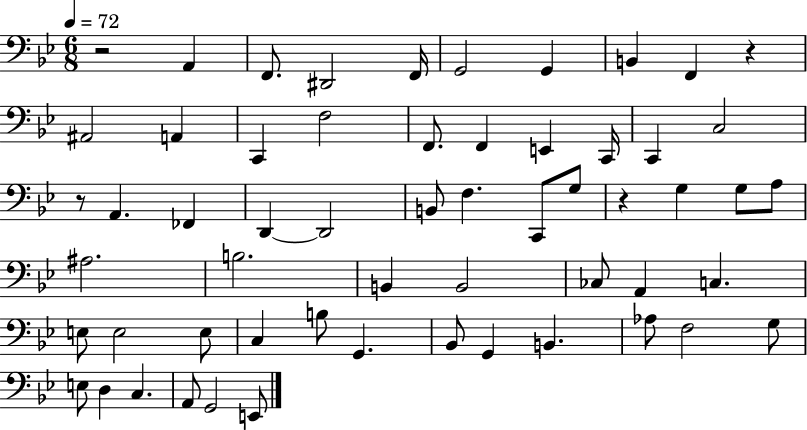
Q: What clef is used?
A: bass